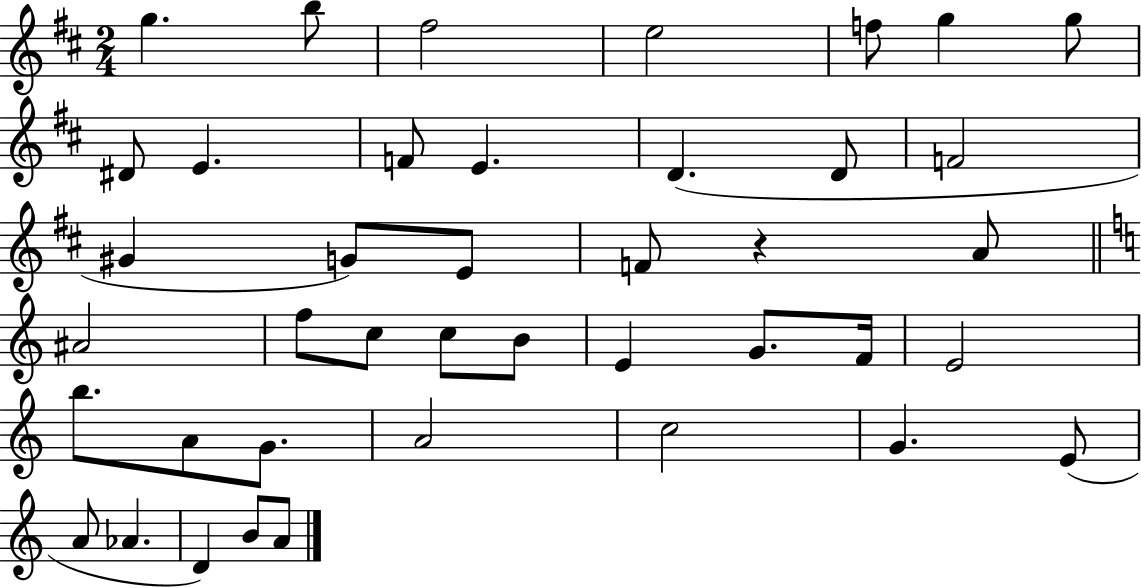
X:1
T:
M:2/4
L:1/8
K:D
g3 b | f4 | e4 | =f g2 g |
^D E3 | =F E3 | (D3 D | =F4 |
^G2 =G) E | =F z2 A ||
K:Am
^A4 | f c c B | E2 G3/2 F/2 | E4 |
b3/2 A G3/2 | A4 | c4 | G3 (E |
A _A3 | D2) B A |]